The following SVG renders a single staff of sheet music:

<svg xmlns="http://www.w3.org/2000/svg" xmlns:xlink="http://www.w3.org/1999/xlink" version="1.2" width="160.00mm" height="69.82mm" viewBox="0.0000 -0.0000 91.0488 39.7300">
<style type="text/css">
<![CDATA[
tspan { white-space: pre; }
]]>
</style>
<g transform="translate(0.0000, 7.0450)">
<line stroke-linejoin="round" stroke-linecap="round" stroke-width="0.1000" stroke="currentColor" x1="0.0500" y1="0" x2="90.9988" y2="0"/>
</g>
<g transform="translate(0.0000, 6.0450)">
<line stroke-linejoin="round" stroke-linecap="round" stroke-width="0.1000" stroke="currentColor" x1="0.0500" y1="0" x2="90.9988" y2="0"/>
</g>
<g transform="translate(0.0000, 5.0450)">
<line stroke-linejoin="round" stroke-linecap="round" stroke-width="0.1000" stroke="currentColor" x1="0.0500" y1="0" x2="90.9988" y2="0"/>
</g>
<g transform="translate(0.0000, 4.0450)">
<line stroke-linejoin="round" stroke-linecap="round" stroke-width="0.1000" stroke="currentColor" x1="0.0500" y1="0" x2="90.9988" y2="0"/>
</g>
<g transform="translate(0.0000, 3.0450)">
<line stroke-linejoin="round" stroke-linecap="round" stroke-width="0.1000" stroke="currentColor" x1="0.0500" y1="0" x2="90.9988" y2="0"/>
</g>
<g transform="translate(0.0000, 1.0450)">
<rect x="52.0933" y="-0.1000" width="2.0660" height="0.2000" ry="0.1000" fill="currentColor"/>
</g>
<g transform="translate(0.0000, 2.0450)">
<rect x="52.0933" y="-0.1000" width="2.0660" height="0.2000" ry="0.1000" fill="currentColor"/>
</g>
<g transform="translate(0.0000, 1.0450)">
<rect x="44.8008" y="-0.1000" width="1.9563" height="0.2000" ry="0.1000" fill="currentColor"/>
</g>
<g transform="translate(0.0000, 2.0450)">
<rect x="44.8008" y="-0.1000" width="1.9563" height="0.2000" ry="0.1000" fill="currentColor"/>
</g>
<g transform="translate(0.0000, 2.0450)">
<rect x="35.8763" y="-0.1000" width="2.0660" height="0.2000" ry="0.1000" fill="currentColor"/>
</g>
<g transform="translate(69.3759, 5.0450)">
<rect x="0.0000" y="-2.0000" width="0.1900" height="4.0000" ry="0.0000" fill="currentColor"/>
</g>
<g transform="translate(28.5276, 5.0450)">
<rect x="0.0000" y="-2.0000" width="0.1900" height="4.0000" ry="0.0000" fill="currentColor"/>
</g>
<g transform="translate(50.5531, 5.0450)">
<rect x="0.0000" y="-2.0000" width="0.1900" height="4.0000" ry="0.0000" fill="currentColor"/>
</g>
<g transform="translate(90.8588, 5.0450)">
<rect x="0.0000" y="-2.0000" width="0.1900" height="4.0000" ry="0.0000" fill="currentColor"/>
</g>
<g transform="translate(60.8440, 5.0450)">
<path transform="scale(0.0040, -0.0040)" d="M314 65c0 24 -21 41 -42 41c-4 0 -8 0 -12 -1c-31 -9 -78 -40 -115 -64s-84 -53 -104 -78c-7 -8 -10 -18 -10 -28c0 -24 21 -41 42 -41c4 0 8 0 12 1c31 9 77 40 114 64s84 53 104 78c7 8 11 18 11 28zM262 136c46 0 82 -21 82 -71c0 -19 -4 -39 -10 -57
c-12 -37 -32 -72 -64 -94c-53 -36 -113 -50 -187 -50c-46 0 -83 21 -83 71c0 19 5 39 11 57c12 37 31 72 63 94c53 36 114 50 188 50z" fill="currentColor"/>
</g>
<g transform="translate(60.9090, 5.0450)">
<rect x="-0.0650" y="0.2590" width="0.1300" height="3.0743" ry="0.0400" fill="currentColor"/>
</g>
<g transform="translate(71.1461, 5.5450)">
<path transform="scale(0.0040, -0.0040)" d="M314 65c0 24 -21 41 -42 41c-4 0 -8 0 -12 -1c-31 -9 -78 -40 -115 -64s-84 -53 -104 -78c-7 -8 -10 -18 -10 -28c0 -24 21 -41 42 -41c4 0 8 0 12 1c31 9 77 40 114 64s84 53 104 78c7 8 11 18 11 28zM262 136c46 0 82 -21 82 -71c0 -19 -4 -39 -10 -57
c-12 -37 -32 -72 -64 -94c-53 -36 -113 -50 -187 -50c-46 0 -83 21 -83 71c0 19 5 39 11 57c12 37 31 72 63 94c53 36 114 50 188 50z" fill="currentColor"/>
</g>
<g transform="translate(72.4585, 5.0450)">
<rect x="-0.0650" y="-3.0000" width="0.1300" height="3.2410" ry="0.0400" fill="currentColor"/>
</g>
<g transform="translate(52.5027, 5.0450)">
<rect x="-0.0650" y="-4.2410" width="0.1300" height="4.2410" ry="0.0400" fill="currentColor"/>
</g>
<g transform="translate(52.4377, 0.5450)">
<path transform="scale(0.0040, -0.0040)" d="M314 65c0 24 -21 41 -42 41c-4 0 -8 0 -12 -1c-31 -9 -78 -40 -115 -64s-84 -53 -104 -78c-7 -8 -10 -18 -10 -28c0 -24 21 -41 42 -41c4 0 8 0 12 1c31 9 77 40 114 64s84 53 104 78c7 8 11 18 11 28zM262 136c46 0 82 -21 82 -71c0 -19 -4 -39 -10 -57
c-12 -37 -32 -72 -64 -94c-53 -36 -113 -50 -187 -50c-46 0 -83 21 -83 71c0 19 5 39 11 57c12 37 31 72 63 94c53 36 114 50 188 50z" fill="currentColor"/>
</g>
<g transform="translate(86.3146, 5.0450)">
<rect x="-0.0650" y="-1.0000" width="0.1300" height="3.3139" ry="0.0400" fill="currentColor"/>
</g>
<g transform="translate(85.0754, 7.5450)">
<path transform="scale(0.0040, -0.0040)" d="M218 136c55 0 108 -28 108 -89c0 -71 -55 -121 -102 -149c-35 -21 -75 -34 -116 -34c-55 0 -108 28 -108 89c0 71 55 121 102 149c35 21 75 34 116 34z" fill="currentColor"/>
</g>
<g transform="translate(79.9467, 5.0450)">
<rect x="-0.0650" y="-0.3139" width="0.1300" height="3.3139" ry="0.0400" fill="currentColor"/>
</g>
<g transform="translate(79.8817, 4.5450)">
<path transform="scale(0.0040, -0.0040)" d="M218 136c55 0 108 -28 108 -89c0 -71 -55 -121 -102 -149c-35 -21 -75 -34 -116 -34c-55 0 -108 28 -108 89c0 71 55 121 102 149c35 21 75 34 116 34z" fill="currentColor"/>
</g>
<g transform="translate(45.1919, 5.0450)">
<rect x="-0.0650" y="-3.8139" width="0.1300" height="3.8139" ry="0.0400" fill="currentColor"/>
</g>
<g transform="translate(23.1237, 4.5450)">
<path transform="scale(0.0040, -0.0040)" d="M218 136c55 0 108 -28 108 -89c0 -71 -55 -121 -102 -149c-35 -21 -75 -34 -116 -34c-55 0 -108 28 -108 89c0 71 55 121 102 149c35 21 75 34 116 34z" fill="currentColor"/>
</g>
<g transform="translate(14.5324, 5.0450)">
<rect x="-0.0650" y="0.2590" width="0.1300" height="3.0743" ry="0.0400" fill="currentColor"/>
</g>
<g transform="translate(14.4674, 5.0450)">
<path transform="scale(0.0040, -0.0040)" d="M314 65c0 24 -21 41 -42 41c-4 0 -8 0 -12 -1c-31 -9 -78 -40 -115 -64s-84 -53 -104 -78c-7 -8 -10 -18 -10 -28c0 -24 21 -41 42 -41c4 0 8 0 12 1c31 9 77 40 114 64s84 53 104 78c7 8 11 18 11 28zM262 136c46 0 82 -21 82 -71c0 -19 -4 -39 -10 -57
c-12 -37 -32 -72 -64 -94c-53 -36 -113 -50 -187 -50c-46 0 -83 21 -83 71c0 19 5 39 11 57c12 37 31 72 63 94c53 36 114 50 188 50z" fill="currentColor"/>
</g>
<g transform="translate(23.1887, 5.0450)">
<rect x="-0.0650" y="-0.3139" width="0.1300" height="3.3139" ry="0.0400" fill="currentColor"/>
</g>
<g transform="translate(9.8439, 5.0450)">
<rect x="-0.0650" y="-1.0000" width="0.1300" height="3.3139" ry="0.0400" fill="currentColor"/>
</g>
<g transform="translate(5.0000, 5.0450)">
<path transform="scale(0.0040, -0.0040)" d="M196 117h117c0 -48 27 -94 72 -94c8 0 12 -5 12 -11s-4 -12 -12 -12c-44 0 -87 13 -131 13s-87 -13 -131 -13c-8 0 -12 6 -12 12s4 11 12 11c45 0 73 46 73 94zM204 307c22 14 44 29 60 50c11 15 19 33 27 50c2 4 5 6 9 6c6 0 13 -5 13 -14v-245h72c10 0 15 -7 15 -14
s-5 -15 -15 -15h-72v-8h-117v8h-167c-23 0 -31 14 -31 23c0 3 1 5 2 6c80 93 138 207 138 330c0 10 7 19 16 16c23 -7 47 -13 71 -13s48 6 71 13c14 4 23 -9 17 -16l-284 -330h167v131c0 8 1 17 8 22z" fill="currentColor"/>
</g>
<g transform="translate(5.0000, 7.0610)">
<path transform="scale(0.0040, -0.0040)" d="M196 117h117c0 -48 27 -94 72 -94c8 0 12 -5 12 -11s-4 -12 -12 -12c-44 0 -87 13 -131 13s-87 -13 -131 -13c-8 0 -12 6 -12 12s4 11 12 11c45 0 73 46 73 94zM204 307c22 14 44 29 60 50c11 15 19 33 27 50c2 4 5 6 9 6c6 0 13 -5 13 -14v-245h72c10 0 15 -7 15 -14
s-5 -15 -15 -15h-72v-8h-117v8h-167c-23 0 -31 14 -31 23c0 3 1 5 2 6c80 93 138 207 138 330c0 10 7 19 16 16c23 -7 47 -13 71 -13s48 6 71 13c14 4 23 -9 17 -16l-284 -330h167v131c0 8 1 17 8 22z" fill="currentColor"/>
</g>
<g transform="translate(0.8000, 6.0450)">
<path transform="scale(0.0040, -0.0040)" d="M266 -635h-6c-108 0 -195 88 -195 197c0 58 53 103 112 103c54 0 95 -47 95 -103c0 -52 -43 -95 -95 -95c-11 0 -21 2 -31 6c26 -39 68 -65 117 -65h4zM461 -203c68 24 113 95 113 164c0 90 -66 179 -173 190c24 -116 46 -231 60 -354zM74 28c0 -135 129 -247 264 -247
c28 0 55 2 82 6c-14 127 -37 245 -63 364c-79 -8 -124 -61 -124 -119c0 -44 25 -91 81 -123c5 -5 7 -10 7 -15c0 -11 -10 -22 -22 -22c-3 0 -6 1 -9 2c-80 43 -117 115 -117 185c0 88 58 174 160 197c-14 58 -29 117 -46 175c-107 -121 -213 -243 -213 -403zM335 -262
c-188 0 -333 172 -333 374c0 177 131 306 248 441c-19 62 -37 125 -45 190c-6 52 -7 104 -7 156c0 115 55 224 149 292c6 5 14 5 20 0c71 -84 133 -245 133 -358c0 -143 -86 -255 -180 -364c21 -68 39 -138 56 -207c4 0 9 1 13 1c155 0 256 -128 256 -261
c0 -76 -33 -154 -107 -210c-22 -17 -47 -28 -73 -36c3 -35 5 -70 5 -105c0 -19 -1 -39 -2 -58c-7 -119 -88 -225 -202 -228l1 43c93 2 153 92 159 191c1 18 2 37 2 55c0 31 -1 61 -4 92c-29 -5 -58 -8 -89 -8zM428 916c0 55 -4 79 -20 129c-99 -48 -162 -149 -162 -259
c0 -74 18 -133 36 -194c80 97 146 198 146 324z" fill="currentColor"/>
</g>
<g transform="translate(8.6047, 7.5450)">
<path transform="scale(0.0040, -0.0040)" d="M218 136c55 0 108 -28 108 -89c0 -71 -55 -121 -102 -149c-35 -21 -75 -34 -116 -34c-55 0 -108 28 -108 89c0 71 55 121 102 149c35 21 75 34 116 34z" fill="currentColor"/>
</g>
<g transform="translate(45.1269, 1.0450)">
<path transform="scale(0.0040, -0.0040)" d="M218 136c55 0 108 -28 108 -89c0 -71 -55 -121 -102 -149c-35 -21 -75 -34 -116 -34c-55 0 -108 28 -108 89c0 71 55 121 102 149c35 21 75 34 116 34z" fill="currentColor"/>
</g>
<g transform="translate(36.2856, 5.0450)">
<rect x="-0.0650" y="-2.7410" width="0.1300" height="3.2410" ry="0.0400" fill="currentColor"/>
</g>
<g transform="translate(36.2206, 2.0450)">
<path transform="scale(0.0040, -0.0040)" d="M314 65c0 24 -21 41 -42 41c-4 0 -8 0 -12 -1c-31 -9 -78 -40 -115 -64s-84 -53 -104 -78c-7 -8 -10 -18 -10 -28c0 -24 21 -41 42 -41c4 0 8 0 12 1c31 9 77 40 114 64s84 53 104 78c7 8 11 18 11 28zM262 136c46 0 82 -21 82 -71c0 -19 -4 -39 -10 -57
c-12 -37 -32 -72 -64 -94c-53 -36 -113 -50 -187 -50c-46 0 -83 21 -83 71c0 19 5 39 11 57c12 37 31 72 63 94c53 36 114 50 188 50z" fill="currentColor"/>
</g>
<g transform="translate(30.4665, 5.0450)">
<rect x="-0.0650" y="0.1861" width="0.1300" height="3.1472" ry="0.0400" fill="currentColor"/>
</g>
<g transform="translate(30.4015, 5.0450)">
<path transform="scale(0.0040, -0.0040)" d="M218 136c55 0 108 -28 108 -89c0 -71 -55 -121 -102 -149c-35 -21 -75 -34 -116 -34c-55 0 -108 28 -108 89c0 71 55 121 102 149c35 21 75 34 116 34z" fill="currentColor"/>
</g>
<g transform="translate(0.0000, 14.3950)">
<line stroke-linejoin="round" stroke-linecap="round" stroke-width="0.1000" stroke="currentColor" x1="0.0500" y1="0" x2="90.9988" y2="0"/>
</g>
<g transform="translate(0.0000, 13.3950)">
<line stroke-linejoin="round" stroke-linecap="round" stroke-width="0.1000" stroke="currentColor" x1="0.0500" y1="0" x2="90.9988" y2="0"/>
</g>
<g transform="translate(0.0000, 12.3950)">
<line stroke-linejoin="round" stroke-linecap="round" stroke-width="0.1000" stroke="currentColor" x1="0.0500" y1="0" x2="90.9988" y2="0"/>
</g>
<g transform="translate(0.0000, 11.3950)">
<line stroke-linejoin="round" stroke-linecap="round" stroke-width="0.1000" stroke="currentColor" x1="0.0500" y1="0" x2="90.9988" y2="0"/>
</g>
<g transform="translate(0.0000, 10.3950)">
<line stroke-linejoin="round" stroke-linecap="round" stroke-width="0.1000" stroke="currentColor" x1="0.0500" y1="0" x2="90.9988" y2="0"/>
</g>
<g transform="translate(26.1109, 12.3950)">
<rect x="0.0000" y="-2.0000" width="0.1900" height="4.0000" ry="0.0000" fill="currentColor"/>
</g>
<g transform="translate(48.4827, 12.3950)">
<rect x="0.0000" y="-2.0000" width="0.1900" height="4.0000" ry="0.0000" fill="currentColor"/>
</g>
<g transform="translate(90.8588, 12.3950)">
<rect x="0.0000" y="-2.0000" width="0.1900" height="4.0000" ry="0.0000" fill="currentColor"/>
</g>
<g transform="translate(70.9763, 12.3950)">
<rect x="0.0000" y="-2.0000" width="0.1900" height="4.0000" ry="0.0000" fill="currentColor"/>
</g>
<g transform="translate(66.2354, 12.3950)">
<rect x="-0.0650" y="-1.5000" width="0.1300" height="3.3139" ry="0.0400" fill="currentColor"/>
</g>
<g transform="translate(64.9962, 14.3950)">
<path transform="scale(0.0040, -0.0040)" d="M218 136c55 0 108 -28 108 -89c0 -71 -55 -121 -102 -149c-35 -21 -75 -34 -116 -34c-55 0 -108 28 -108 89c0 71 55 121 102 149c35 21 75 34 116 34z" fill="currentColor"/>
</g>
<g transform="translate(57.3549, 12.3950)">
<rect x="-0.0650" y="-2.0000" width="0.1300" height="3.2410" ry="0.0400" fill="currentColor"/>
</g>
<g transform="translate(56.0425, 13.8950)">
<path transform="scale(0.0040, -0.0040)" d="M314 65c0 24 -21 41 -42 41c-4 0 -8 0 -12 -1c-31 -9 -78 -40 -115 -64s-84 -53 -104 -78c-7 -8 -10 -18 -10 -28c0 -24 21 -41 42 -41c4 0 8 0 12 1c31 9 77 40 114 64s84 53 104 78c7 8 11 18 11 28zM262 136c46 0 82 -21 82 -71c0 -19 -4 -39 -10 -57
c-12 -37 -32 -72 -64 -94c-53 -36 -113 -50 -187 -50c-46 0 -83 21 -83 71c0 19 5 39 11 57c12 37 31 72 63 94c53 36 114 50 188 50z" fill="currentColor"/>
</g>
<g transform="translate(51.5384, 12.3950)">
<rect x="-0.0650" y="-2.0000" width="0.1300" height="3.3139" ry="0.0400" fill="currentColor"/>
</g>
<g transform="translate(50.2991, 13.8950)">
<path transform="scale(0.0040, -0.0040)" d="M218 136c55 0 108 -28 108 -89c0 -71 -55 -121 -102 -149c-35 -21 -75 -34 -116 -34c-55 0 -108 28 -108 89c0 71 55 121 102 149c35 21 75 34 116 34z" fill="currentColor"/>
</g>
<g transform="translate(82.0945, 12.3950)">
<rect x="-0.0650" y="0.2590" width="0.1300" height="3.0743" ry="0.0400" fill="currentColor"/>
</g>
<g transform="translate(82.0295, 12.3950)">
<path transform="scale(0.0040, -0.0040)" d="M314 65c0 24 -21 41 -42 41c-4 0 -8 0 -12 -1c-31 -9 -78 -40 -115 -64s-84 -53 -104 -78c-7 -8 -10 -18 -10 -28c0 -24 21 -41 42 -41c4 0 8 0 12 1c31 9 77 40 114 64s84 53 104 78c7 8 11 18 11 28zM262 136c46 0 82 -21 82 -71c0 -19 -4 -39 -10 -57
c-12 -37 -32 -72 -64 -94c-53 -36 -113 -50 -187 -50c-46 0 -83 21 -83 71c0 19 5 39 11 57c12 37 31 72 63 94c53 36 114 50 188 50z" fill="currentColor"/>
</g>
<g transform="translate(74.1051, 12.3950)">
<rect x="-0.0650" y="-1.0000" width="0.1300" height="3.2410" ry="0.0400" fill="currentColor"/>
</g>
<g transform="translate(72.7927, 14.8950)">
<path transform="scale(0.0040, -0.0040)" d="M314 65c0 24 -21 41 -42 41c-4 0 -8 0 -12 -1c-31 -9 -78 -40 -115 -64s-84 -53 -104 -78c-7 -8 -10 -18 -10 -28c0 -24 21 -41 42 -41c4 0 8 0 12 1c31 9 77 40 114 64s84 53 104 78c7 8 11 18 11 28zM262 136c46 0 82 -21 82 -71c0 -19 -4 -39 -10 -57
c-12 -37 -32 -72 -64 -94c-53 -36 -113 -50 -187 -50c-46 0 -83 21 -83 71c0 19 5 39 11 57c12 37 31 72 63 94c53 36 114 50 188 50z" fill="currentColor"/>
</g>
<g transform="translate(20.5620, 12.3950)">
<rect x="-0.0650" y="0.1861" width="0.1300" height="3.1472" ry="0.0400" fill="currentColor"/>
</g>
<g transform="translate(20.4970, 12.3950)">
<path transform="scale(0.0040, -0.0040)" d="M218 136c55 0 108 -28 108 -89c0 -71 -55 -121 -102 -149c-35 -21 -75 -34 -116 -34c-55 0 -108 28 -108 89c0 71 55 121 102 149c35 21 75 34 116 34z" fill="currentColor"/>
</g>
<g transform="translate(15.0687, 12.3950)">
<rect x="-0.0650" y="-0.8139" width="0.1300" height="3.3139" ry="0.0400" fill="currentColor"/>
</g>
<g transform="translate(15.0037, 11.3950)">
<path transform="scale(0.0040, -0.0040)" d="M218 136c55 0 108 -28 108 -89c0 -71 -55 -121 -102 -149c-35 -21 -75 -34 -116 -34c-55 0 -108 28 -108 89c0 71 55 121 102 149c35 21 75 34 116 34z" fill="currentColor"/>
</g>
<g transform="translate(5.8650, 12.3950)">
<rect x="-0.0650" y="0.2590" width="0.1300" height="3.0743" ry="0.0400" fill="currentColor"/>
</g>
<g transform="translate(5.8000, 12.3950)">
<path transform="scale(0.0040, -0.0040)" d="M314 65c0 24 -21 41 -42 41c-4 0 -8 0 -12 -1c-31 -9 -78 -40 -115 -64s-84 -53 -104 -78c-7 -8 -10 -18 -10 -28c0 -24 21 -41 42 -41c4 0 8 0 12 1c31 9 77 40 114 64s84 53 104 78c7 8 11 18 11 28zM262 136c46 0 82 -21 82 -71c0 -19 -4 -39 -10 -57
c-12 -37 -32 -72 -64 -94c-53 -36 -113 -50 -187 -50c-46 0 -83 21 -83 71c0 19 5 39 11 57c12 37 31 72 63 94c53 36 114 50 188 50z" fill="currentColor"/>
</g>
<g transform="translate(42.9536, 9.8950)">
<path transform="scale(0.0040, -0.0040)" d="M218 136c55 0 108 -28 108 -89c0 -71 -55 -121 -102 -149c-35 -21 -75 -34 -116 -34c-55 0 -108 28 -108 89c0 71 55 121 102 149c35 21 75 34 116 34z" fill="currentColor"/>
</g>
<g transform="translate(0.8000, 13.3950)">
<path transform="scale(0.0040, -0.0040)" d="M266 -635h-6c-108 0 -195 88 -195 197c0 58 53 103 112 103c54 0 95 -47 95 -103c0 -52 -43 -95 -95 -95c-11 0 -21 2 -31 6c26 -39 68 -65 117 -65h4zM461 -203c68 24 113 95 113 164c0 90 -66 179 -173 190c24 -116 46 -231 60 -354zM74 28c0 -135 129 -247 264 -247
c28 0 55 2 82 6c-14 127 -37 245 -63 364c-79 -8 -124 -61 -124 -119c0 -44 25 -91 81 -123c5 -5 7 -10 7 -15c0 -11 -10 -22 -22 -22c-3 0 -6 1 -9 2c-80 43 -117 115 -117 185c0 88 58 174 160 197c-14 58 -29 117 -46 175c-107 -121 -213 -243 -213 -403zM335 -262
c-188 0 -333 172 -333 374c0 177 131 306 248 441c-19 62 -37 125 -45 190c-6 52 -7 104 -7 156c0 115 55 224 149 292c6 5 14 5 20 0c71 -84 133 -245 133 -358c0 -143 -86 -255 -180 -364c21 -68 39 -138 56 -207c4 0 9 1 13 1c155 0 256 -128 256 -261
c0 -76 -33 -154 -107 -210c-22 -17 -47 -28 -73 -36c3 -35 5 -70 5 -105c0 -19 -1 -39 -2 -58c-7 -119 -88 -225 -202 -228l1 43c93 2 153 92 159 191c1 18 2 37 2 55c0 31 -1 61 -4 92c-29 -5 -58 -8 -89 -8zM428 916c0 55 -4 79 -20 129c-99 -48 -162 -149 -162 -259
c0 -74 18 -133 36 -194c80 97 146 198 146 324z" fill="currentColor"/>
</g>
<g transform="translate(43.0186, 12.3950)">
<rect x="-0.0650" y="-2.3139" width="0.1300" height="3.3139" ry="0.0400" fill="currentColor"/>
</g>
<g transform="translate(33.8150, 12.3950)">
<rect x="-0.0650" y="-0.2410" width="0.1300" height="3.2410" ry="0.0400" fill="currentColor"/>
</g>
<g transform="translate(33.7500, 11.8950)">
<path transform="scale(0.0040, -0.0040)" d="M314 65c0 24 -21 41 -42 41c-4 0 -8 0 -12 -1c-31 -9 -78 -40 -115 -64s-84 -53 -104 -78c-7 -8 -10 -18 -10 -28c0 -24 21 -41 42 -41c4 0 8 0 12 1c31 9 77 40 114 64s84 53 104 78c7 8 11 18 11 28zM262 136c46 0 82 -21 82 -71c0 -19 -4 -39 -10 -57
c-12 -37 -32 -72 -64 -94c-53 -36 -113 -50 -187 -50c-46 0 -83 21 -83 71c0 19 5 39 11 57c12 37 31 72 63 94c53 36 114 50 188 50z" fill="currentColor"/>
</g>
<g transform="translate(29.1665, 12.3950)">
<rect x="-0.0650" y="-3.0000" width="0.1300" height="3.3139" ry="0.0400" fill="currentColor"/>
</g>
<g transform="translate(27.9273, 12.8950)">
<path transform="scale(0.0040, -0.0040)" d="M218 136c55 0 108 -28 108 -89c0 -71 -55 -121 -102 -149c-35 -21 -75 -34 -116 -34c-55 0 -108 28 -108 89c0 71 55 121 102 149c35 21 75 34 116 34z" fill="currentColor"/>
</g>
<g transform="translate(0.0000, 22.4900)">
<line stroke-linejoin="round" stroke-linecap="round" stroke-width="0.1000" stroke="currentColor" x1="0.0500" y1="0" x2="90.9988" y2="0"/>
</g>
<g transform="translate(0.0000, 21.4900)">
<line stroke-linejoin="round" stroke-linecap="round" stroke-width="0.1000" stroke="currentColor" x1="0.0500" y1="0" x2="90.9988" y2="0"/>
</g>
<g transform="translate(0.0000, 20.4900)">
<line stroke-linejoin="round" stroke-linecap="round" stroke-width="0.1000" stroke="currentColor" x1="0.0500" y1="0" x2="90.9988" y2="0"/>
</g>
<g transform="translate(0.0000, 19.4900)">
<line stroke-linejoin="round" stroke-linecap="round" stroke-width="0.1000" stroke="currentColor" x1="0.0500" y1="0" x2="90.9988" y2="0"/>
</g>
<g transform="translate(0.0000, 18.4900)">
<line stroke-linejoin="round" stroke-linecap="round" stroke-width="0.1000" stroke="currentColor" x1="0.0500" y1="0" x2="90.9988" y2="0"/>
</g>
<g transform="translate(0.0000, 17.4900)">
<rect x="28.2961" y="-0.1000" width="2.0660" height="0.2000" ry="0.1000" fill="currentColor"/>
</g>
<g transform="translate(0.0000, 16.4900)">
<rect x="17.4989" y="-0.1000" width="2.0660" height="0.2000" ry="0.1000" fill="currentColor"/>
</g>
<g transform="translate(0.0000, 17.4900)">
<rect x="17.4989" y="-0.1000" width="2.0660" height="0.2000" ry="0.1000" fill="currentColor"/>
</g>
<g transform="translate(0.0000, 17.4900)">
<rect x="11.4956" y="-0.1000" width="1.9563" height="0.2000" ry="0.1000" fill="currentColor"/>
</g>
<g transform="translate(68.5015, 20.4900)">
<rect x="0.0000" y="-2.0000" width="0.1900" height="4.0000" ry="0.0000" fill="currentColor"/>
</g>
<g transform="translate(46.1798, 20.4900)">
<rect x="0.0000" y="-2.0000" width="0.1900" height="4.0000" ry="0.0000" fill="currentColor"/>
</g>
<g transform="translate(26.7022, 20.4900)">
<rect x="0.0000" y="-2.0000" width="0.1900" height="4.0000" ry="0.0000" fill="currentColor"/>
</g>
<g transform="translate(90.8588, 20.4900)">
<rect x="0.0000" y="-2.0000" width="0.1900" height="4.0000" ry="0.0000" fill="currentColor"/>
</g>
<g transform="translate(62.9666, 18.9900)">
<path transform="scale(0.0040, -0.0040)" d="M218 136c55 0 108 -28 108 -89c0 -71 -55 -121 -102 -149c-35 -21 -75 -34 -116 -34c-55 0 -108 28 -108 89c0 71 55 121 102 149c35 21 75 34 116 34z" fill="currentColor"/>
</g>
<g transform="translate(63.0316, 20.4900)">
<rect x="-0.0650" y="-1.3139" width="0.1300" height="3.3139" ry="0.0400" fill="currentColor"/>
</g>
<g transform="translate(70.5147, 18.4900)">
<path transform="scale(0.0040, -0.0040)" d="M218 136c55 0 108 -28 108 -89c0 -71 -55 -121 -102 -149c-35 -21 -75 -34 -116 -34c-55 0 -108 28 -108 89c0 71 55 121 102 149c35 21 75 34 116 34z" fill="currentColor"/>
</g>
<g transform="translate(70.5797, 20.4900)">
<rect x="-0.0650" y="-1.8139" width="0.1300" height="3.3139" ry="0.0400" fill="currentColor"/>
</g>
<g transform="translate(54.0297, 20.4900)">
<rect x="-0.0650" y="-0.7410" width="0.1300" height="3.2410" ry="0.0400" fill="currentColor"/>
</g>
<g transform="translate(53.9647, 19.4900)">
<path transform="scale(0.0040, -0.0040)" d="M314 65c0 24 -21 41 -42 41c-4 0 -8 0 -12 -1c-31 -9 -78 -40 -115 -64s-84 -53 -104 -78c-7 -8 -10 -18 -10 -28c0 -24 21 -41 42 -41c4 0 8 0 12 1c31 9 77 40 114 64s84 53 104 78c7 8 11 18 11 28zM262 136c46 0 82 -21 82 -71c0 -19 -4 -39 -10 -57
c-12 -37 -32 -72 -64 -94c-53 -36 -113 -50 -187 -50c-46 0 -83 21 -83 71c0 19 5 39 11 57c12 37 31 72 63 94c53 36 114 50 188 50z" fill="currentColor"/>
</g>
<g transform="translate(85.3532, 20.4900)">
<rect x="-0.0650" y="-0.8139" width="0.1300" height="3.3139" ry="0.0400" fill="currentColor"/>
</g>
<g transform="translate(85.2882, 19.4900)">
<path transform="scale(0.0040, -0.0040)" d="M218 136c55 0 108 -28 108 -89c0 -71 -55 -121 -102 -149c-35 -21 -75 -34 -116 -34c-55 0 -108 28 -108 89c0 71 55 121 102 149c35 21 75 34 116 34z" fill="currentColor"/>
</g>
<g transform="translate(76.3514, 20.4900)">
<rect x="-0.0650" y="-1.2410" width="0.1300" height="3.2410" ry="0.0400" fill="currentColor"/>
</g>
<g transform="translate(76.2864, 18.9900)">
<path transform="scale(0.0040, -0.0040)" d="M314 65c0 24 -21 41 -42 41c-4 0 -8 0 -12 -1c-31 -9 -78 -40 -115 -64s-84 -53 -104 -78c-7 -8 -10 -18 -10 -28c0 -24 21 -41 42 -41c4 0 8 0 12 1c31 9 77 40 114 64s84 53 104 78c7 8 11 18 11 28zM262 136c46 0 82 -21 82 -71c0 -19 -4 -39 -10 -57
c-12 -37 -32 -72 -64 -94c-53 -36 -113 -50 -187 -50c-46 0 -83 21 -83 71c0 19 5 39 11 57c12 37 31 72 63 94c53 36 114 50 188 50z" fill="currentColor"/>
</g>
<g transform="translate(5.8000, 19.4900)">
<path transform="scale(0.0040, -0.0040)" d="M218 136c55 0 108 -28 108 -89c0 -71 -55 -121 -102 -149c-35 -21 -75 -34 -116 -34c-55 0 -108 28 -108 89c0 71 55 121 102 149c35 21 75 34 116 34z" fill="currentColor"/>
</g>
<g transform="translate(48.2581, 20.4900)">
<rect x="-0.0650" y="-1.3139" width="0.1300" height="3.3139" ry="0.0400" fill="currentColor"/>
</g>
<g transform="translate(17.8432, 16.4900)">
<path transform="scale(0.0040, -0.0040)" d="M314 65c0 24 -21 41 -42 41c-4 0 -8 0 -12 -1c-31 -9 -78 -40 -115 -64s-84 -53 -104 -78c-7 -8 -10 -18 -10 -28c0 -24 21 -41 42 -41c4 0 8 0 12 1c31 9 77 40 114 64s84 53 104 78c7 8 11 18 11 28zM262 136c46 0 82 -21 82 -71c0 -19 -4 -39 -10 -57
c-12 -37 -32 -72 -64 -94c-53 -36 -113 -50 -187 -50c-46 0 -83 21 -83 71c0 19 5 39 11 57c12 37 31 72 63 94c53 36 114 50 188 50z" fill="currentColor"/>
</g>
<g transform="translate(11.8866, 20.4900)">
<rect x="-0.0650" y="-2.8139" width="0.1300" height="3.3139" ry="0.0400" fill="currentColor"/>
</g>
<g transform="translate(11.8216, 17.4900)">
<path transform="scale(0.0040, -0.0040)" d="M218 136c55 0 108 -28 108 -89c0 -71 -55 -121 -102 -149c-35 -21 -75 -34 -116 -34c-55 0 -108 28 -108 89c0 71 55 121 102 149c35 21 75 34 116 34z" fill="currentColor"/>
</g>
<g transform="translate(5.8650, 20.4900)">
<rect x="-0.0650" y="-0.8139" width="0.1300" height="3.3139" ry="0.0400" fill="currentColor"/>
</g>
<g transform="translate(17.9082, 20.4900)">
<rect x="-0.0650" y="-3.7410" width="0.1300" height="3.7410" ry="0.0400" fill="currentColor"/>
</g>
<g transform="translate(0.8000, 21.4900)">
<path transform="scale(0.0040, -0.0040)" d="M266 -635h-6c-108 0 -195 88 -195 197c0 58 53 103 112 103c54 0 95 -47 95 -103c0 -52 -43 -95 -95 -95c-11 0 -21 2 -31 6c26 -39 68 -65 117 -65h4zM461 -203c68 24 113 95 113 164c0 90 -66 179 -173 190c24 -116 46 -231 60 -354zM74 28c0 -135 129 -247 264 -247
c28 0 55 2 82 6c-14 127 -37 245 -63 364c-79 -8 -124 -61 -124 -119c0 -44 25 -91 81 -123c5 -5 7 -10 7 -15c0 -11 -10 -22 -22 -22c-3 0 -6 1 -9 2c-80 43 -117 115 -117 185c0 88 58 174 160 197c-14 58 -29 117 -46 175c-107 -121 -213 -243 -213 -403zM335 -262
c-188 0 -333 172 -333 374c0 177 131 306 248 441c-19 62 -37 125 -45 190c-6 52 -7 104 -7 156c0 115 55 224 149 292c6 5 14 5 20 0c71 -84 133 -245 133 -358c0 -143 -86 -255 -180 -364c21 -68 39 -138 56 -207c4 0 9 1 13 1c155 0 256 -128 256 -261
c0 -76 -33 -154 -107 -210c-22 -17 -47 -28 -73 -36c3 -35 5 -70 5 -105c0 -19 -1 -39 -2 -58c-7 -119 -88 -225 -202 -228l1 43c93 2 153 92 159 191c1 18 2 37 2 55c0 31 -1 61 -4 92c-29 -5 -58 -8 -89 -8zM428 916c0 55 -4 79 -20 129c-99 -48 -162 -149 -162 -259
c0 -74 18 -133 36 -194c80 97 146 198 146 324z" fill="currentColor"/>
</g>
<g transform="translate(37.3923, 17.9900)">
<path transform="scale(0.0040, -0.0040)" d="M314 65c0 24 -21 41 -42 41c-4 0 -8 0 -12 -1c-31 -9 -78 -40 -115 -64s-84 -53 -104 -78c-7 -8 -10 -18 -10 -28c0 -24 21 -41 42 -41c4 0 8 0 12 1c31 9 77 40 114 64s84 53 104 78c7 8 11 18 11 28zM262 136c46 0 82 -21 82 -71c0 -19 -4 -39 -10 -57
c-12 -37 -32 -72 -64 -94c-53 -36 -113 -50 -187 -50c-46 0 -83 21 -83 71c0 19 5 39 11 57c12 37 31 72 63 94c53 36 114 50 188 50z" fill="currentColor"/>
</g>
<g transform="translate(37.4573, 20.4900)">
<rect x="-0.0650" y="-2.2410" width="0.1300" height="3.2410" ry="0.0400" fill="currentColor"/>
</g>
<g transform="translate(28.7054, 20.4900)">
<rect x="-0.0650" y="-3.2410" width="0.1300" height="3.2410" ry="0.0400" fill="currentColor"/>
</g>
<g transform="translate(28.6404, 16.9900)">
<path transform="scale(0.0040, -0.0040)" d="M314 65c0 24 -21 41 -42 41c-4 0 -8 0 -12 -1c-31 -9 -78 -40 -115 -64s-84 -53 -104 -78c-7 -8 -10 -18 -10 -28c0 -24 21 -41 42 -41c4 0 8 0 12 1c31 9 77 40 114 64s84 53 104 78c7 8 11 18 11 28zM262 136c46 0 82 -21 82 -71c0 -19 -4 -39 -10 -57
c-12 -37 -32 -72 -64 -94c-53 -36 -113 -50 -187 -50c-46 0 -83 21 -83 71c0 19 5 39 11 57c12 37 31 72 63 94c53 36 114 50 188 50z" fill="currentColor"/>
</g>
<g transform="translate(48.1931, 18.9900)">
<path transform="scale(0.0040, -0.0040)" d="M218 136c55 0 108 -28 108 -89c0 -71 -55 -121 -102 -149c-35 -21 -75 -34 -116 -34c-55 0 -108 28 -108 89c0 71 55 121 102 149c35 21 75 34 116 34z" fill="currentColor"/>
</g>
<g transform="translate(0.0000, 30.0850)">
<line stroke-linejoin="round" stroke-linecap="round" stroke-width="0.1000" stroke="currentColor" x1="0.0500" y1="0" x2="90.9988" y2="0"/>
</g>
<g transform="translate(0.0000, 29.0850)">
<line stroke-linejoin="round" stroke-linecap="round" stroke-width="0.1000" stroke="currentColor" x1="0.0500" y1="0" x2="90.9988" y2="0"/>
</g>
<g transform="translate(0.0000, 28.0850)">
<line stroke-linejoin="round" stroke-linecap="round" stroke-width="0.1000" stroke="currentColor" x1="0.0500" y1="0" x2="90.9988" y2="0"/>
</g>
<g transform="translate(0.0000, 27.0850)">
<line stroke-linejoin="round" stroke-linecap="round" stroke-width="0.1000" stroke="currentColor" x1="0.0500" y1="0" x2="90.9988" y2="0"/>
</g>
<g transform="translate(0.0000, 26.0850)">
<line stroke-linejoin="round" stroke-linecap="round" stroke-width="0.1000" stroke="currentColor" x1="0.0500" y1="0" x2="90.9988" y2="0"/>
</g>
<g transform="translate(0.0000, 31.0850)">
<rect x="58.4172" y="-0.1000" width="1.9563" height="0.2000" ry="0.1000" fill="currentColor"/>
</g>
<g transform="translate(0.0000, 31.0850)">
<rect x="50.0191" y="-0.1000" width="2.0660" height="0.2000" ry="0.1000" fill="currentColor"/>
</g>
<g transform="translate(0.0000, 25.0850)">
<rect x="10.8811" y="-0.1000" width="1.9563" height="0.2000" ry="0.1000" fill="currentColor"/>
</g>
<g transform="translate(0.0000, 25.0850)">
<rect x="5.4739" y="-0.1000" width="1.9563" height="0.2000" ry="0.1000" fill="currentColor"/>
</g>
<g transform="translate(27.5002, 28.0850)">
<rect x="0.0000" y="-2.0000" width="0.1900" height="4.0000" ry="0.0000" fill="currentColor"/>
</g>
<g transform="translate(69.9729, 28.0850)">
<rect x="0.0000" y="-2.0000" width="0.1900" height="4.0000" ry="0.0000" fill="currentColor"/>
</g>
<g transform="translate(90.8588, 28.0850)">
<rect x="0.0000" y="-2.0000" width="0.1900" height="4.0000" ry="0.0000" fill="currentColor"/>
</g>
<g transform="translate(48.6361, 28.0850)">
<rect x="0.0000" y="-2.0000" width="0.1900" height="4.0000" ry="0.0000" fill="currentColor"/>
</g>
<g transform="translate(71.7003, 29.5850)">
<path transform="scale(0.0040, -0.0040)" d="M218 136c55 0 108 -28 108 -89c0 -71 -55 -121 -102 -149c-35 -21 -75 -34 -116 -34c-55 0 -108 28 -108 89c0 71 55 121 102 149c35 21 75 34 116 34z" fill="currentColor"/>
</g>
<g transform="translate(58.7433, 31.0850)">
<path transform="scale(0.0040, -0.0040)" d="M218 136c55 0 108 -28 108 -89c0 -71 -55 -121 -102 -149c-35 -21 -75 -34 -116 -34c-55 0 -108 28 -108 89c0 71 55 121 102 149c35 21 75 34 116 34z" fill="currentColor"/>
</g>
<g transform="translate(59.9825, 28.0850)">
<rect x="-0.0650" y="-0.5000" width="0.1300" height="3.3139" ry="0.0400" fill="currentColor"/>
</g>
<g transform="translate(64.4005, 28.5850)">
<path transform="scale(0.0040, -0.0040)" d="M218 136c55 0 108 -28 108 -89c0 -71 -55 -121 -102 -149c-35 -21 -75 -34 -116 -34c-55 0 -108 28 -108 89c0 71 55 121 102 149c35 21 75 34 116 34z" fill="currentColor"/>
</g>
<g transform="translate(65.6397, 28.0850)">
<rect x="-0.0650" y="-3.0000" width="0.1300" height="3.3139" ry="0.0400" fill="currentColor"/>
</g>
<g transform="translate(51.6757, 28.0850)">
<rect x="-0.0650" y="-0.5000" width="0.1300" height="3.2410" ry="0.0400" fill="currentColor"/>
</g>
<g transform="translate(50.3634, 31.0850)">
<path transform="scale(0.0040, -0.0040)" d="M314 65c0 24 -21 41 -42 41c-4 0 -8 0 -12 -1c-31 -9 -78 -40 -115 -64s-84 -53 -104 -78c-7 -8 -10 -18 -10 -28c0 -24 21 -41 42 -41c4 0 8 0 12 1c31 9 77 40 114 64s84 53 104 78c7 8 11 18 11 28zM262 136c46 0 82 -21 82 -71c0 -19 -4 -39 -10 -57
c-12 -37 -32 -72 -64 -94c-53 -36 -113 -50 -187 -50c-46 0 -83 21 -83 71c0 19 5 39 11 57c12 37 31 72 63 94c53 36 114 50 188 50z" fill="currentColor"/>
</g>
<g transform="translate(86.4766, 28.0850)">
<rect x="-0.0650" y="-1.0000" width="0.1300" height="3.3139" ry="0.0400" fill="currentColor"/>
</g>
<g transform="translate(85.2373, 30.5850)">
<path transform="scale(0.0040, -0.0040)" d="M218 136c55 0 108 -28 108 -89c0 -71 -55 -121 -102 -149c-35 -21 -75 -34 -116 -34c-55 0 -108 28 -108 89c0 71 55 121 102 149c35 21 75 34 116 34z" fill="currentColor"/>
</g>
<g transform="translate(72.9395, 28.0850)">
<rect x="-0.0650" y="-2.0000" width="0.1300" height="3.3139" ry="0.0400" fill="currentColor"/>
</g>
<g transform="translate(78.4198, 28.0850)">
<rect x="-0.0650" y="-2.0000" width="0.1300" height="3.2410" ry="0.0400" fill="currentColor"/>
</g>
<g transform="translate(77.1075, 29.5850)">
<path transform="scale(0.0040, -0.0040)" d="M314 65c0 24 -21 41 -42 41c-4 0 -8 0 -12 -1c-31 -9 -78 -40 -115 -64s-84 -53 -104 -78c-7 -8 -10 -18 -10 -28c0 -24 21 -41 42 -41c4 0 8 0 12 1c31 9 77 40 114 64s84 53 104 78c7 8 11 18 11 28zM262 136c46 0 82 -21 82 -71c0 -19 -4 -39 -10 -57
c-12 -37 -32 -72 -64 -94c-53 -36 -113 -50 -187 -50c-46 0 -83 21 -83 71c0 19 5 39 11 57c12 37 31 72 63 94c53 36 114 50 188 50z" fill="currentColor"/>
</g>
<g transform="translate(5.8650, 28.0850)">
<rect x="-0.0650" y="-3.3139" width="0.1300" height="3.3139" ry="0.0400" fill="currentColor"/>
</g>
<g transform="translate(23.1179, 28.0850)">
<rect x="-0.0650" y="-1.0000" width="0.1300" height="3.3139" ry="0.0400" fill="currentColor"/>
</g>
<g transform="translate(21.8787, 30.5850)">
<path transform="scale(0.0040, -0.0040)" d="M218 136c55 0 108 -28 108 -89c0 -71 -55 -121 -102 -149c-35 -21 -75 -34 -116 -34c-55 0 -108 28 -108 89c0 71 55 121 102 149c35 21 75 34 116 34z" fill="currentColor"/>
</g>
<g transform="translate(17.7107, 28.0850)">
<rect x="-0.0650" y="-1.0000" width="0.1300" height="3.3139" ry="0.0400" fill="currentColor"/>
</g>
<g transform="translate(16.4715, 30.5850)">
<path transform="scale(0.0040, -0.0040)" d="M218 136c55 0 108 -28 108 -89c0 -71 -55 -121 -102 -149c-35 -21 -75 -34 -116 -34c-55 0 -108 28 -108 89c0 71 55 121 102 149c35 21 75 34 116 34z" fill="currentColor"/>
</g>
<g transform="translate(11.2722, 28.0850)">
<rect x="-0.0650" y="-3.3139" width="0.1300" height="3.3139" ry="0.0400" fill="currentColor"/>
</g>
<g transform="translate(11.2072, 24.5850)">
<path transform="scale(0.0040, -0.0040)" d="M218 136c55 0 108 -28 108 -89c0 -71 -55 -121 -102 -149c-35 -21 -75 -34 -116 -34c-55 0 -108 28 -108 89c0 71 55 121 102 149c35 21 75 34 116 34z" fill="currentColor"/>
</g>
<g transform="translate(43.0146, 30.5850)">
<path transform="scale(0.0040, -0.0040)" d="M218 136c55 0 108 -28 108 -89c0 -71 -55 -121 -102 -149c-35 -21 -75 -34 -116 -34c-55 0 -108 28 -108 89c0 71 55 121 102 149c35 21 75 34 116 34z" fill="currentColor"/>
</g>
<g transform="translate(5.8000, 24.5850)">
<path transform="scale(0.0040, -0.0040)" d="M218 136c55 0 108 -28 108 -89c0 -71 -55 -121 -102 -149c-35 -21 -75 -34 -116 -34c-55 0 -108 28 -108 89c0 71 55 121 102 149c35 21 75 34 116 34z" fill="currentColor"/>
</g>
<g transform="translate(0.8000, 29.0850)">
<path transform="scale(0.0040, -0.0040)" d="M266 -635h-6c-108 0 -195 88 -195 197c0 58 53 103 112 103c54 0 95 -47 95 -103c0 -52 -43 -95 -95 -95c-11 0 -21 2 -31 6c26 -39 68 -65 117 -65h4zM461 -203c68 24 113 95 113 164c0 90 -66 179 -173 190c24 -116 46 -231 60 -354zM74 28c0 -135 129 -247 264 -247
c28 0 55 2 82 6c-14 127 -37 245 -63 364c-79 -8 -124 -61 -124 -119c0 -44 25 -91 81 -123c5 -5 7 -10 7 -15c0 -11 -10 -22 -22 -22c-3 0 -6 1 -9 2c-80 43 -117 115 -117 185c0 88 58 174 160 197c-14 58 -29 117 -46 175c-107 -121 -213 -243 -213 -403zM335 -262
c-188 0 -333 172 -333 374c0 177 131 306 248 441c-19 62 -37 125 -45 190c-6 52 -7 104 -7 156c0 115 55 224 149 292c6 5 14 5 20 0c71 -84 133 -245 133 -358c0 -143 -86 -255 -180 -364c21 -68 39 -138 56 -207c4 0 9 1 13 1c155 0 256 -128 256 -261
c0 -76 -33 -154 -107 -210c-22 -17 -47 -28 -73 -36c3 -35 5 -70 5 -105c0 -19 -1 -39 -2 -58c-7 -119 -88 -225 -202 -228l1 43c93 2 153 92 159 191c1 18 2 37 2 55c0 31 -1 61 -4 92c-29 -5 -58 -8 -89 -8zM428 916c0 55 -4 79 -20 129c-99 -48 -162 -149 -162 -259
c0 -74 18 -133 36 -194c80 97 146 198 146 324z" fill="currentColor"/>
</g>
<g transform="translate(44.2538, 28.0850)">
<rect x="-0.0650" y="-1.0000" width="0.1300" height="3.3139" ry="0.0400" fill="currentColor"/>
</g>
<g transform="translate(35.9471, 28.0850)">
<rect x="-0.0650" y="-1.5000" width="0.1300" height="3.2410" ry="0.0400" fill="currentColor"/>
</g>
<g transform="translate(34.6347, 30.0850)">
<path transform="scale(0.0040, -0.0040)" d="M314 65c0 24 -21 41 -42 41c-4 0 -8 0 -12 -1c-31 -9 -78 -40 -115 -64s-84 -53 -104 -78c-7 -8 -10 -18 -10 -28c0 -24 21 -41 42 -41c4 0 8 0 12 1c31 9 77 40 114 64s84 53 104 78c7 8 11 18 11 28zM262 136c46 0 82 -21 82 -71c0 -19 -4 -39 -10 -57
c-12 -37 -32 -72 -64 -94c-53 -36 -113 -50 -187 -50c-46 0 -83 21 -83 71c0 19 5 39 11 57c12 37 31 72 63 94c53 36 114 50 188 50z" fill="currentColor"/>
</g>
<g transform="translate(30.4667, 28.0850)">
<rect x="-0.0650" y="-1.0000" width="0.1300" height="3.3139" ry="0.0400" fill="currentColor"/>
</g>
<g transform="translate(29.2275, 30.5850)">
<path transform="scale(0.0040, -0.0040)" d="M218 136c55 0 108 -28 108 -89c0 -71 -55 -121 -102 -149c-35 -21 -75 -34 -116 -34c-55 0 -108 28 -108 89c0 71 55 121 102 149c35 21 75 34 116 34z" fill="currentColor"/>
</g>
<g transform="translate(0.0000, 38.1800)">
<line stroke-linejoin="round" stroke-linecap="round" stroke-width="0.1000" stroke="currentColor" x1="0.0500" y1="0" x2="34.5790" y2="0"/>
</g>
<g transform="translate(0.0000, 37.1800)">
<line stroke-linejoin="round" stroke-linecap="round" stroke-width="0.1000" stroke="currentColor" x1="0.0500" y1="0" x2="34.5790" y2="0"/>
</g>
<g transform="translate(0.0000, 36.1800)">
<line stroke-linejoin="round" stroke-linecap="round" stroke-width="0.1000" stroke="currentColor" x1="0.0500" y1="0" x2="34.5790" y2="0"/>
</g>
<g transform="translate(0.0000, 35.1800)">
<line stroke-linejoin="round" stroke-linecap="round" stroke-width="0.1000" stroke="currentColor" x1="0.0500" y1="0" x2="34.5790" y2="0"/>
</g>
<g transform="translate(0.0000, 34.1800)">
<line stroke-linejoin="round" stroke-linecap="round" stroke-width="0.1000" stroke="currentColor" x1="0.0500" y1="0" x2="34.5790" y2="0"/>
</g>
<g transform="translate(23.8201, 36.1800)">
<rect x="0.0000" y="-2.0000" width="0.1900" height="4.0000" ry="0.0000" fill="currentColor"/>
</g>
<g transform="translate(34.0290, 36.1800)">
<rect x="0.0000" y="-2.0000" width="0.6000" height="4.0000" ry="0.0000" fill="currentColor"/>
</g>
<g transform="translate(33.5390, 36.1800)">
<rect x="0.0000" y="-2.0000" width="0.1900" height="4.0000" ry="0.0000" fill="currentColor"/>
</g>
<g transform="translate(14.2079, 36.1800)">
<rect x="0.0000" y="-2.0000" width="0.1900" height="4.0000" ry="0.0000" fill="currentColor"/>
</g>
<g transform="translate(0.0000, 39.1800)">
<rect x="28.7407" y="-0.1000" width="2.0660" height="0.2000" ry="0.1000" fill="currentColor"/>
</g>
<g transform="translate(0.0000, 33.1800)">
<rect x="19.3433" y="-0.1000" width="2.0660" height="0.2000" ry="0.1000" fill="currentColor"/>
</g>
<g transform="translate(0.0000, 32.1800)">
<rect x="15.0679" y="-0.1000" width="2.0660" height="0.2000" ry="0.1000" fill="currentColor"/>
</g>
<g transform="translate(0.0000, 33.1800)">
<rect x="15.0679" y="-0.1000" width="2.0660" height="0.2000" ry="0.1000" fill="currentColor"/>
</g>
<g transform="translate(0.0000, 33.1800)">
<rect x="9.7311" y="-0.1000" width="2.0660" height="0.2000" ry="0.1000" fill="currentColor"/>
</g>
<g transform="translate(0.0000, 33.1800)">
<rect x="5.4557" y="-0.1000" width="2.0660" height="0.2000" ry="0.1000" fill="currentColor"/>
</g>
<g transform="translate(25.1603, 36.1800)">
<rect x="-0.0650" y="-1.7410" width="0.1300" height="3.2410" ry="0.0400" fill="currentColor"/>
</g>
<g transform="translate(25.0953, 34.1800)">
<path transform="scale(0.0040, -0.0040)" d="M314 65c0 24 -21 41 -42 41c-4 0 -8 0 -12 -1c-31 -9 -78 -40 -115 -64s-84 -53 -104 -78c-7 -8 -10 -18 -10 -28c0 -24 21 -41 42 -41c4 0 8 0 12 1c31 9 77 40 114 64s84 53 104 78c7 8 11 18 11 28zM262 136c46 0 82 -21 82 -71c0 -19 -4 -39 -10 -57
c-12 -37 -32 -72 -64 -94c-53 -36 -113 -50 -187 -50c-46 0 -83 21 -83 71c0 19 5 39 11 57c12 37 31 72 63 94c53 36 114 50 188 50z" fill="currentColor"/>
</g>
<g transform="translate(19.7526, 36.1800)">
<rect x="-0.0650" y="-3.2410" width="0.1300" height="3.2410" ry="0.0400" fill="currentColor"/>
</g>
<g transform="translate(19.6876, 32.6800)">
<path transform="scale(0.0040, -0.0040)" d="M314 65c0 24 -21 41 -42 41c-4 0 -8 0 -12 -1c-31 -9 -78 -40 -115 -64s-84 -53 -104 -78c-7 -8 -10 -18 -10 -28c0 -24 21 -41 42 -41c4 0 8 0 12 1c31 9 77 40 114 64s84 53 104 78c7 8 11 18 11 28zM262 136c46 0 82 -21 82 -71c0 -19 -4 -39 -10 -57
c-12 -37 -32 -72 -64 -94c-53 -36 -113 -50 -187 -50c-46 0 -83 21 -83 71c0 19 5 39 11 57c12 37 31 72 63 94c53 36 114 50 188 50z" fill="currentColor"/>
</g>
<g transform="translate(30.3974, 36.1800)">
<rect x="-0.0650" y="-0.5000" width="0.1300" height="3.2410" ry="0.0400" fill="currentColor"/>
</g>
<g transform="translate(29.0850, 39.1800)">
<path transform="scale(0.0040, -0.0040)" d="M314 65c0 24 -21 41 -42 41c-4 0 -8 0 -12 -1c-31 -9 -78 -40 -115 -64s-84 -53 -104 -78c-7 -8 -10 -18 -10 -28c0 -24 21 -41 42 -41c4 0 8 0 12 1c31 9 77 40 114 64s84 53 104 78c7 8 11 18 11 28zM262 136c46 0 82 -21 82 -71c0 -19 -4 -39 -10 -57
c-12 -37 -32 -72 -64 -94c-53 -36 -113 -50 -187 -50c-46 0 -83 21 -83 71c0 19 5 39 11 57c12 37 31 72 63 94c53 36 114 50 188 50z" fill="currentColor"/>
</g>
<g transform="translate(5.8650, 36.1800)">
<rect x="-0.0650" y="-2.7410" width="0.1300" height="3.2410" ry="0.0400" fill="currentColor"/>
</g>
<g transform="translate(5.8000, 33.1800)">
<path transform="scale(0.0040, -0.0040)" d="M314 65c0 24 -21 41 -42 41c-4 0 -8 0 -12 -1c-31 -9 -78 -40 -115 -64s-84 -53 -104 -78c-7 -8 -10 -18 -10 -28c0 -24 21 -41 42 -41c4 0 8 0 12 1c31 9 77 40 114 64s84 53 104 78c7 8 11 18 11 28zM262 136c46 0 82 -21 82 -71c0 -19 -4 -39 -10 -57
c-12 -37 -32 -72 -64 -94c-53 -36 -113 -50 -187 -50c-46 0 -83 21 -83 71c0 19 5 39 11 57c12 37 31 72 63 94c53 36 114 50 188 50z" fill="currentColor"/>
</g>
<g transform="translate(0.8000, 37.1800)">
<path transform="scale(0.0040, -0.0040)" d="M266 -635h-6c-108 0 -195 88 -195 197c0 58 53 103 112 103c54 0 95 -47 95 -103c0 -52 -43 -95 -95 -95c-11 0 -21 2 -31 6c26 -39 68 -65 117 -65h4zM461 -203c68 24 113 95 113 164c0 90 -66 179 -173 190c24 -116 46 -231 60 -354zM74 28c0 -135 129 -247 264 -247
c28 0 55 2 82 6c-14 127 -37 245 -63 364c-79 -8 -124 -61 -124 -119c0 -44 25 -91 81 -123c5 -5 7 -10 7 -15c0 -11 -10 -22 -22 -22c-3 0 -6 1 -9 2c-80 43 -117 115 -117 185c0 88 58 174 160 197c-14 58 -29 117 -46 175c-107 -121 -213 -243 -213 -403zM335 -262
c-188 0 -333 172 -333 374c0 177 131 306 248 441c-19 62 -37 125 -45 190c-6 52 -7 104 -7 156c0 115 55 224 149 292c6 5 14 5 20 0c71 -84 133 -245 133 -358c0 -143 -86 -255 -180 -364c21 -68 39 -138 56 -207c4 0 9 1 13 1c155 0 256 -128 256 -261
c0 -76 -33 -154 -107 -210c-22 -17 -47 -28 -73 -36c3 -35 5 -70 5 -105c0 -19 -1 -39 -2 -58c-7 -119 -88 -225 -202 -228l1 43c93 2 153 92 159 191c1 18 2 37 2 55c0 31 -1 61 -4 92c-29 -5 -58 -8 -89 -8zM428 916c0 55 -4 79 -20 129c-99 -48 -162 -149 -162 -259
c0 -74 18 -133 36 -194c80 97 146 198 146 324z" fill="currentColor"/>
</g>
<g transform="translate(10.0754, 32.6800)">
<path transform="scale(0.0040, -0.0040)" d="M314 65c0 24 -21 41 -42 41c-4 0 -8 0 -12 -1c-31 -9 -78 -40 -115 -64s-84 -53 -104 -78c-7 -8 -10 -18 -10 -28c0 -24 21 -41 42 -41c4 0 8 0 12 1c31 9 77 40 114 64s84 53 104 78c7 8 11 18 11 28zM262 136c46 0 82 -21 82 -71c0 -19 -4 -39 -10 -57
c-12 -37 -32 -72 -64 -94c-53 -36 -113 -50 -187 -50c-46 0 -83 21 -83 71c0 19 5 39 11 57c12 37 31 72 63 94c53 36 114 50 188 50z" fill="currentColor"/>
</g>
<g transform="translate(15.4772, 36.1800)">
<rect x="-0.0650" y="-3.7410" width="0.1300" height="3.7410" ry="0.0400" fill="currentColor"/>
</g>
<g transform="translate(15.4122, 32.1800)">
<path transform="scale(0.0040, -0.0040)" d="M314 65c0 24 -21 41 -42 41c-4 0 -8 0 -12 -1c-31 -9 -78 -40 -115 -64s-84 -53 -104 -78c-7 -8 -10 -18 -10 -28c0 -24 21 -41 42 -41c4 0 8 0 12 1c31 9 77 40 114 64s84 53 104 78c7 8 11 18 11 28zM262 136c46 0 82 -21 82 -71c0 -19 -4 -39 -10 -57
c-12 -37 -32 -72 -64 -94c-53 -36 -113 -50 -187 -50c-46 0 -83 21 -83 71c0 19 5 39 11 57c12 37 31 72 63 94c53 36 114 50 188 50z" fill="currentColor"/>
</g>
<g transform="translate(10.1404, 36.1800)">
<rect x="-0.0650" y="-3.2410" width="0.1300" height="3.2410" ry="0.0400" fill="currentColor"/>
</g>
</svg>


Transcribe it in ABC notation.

X:1
T:
M:4/4
L:1/8
K:C
D2 B4 c2 | B2 a4 c'2 | d'4 B4 | A4 c2 D2 |
B4 d2 B2 | A2 c4 g2 | F2 F4 E2 | D4 B4 |
d2 a2 c'4 | b4 g4 | e2 d4 e2 | f2 e4 d2 |
b2 b2 D2 D2 | D2 E4 D2 | C4 C2 A2 | F2 F4 D2 |
a4 b4 | c'4 b4 | f4 C4 |]